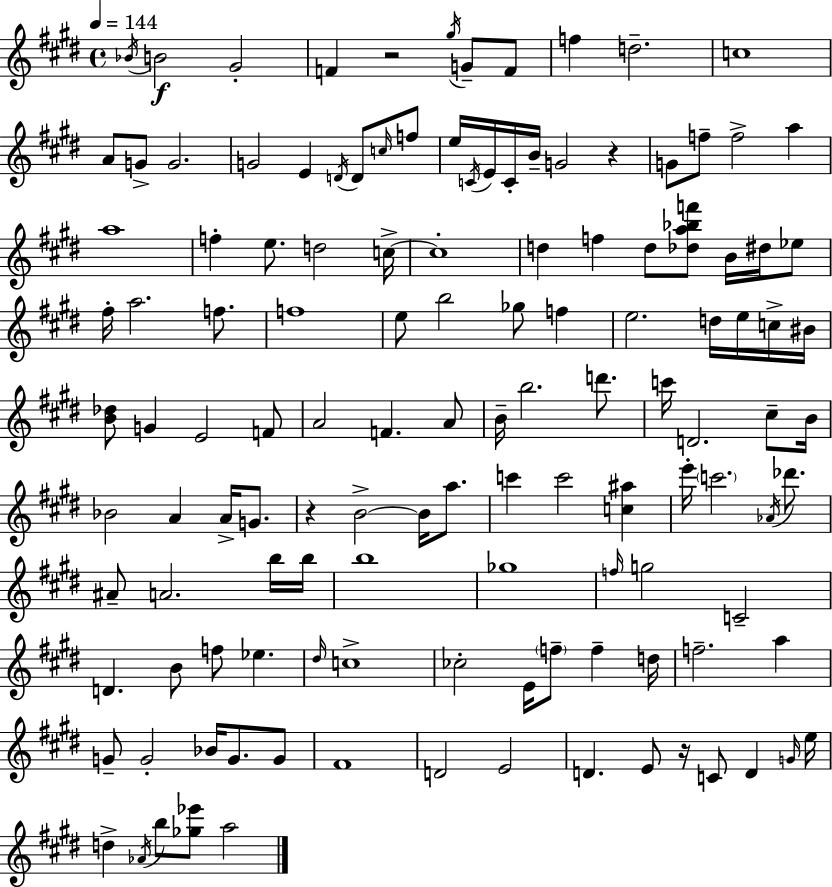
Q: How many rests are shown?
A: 4